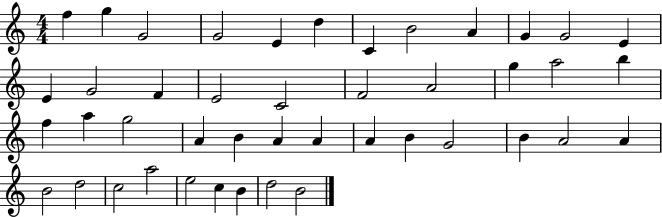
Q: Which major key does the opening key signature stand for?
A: C major